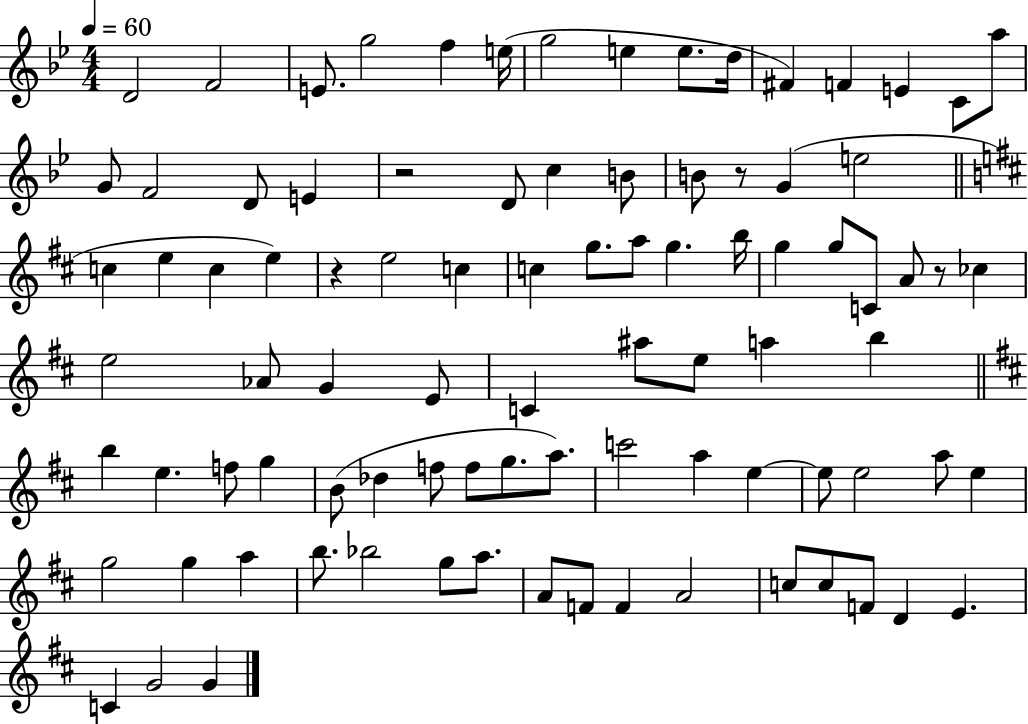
D4/h F4/h E4/e. G5/h F5/q E5/s G5/h E5/q E5/e. D5/s F#4/q F4/q E4/q C4/e A5/e G4/e F4/h D4/e E4/q R/h D4/e C5/q B4/e B4/e R/e G4/q E5/h C5/q E5/q C5/q E5/q R/q E5/h C5/q C5/q G5/e. A5/e G5/q. B5/s G5/q G5/e C4/e A4/e R/e Cb5/q E5/h Ab4/e G4/q E4/e C4/q A#5/e E5/e A5/q B5/q B5/q E5/q. F5/e G5/q B4/e Db5/q F5/e F5/e G5/e. A5/e. C6/h A5/q E5/q E5/e E5/h A5/e E5/q G5/h G5/q A5/q B5/e. Bb5/h G5/e A5/e. A4/e F4/e F4/q A4/h C5/e C5/e F4/e D4/q E4/q. C4/q G4/h G4/q